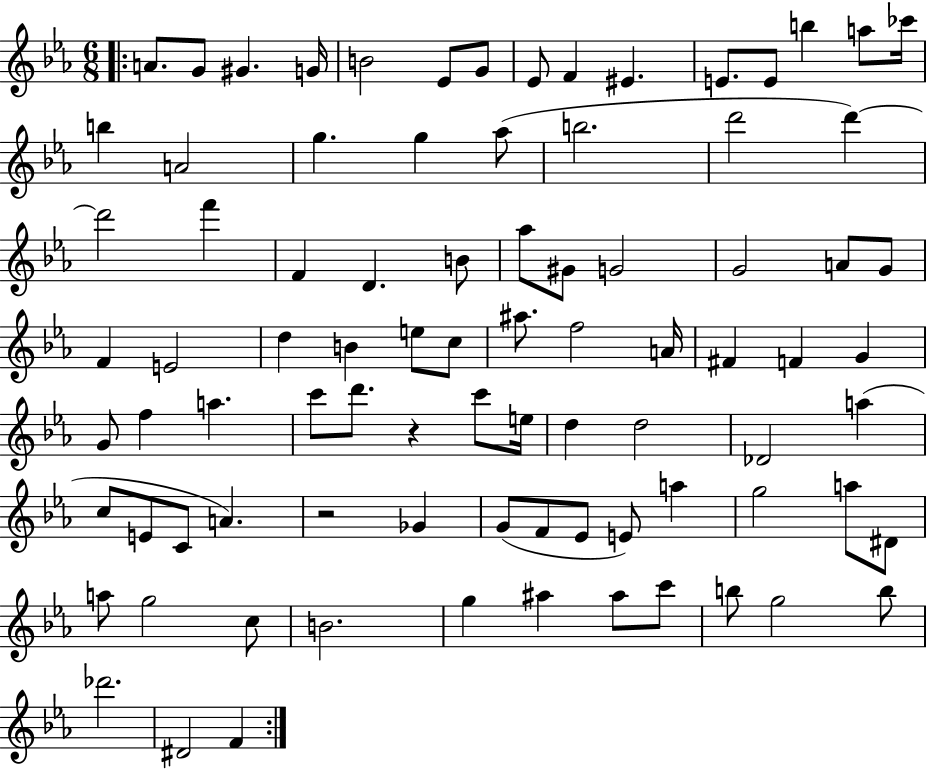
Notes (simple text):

A4/e. G4/e G#4/q. G4/s B4/h Eb4/e G4/e Eb4/e F4/q E#4/q. E4/e. E4/e B5/q A5/e Cb6/s B5/q A4/h G5/q. G5/q Ab5/e B5/h. D6/h D6/q D6/h F6/q F4/q D4/q. B4/e Ab5/e G#4/e G4/h G4/h A4/e G4/e F4/q E4/h D5/q B4/q E5/e C5/e A#5/e. F5/h A4/s F#4/q F4/q G4/q G4/e F5/q A5/q. C6/e D6/e. R/q C6/e E5/s D5/q D5/h Db4/h A5/q C5/e E4/e C4/e A4/q. R/h Gb4/q G4/e F4/e Eb4/e E4/e A5/q G5/h A5/e D#4/e A5/e G5/h C5/e B4/h. G5/q A#5/q A#5/e C6/e B5/e G5/h B5/e Db6/h. D#4/h F4/q